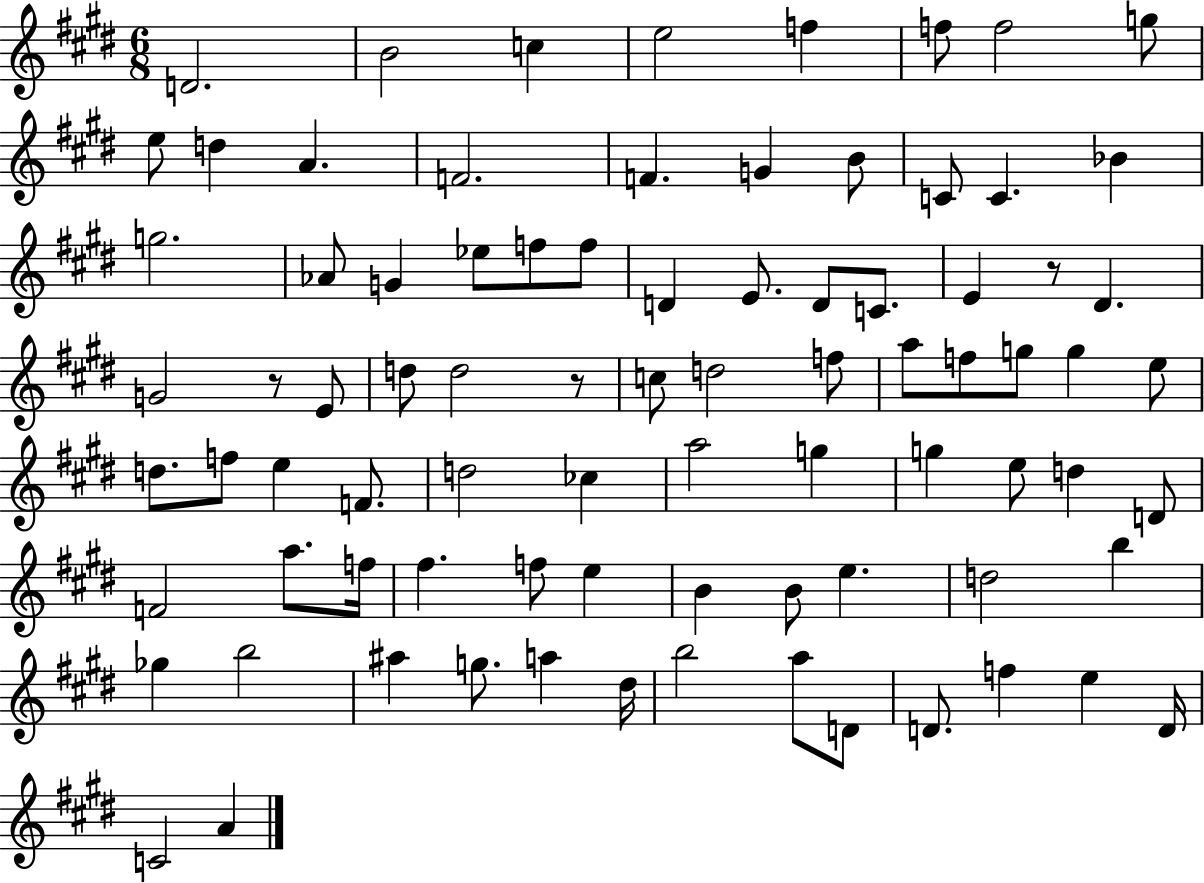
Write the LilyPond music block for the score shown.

{
  \clef treble
  \numericTimeSignature
  \time 6/8
  \key e \major
  d'2. | b'2 c''4 | e''2 f''4 | f''8 f''2 g''8 | \break e''8 d''4 a'4. | f'2. | f'4. g'4 b'8 | c'8 c'4. bes'4 | \break g''2. | aes'8 g'4 ees''8 f''8 f''8 | d'4 e'8. d'8 c'8. | e'4 r8 dis'4. | \break g'2 r8 e'8 | d''8 d''2 r8 | c''8 d''2 f''8 | a''8 f''8 g''8 g''4 e''8 | \break d''8. f''8 e''4 f'8. | d''2 ces''4 | a''2 g''4 | g''4 e''8 d''4 d'8 | \break f'2 a''8. f''16 | fis''4. f''8 e''4 | b'4 b'8 e''4. | d''2 b''4 | \break ges''4 b''2 | ais''4 g''8. a''4 dis''16 | b''2 a''8 d'8 | d'8. f''4 e''4 d'16 | \break c'2 a'4 | \bar "|."
}